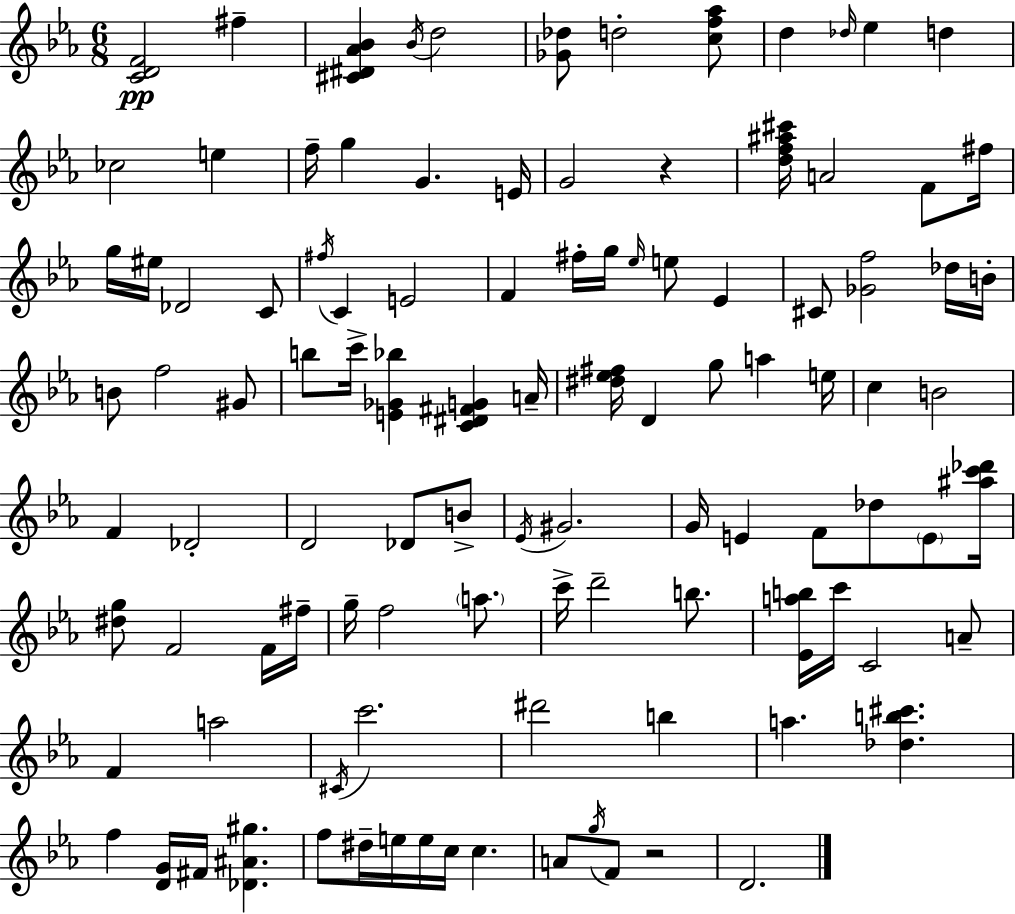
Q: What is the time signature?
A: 6/8